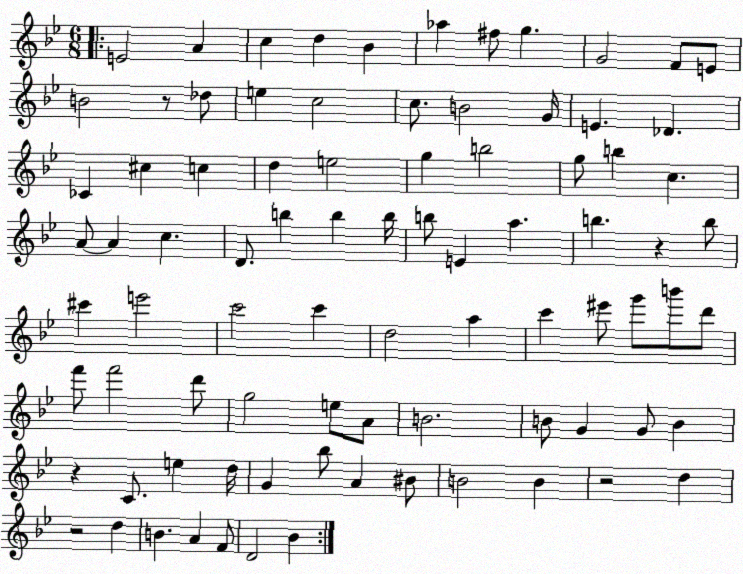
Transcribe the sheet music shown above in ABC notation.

X:1
T:
M:6/8
L:1/8
K:Bb
|: =E4 A2 | c2 d2 B2 | _a2 ^f g3 | G4 F =E |
=B4 z _d | =e2 c4 | c3/2 =B4 G/2 | =E3 _D3 |
_C2 ^c2 =c2 | d2 =e4 | g2 =b4 | g =b2 c3 |
A- A2 c3 | D3/2 =b2 =b2 =b/2 | =b =E2 a3 | =b3 z2 =b |
^c'2 =e'4 | c'4 c'2 | d4 a2 | c'2 ^e' g' =b' d' |
f' f'4 d' | g4 =e A | =B6 | =B G2 G =B2 |
z2 C3/2 =e2 d/2 | G2 b A2 ^B | =B4 =B2 | z4 d2 |
z4 d2 | =B3 A2 F | D4 B2 :|